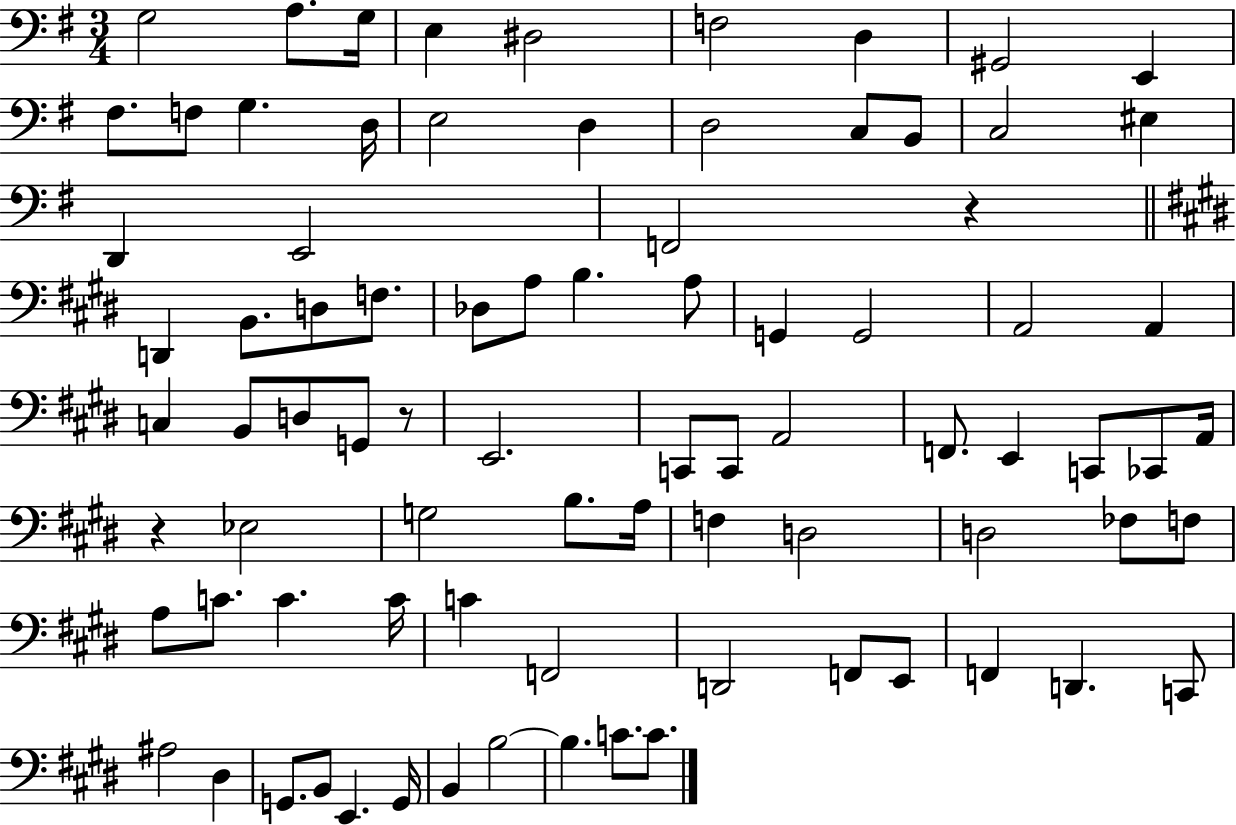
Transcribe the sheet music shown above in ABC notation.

X:1
T:
M:3/4
L:1/8
K:G clef=bass
G,4 A,3/2 G,/2 | E,2 ^D,4 | =F,4 D,2 | ^G,,4 E,,2 |
F,3/2 =F, G,3 D,/2 | E,4 D,2 | D,4 C, B,, | C,4 ^E,2 |
D,,2 E,,4 | =F,,4 z2 ||
K:E clef=bass
=D,,2 B,,3/2 =D, =F,3/2 | _D, A, B,3 A, | =G,,2 =G,,4 | A,,4 A,,2 |
=C,2 B,, =D, =G,, z | E,,6 | =C,, =C,, A,,4 | =F,,3/2 E,,2 =C,, _C,, A,,/2 |
z2 _E,4 | =G,4 B,3/2 A,/2 | =F,2 =D,4 | =D,4 _F, =F, |
A, =C3/2 =C3 =C/2 | =C2 =F,,4 | =D,,4 =F,, E,, | =F,,2 =D,,3 =C,, |
^A,4 D,2 | =G,,3/2 B,, E,,3 =G,,/2 | B,,2 B,4- | B,3 =C3/2 =C3/2 |]